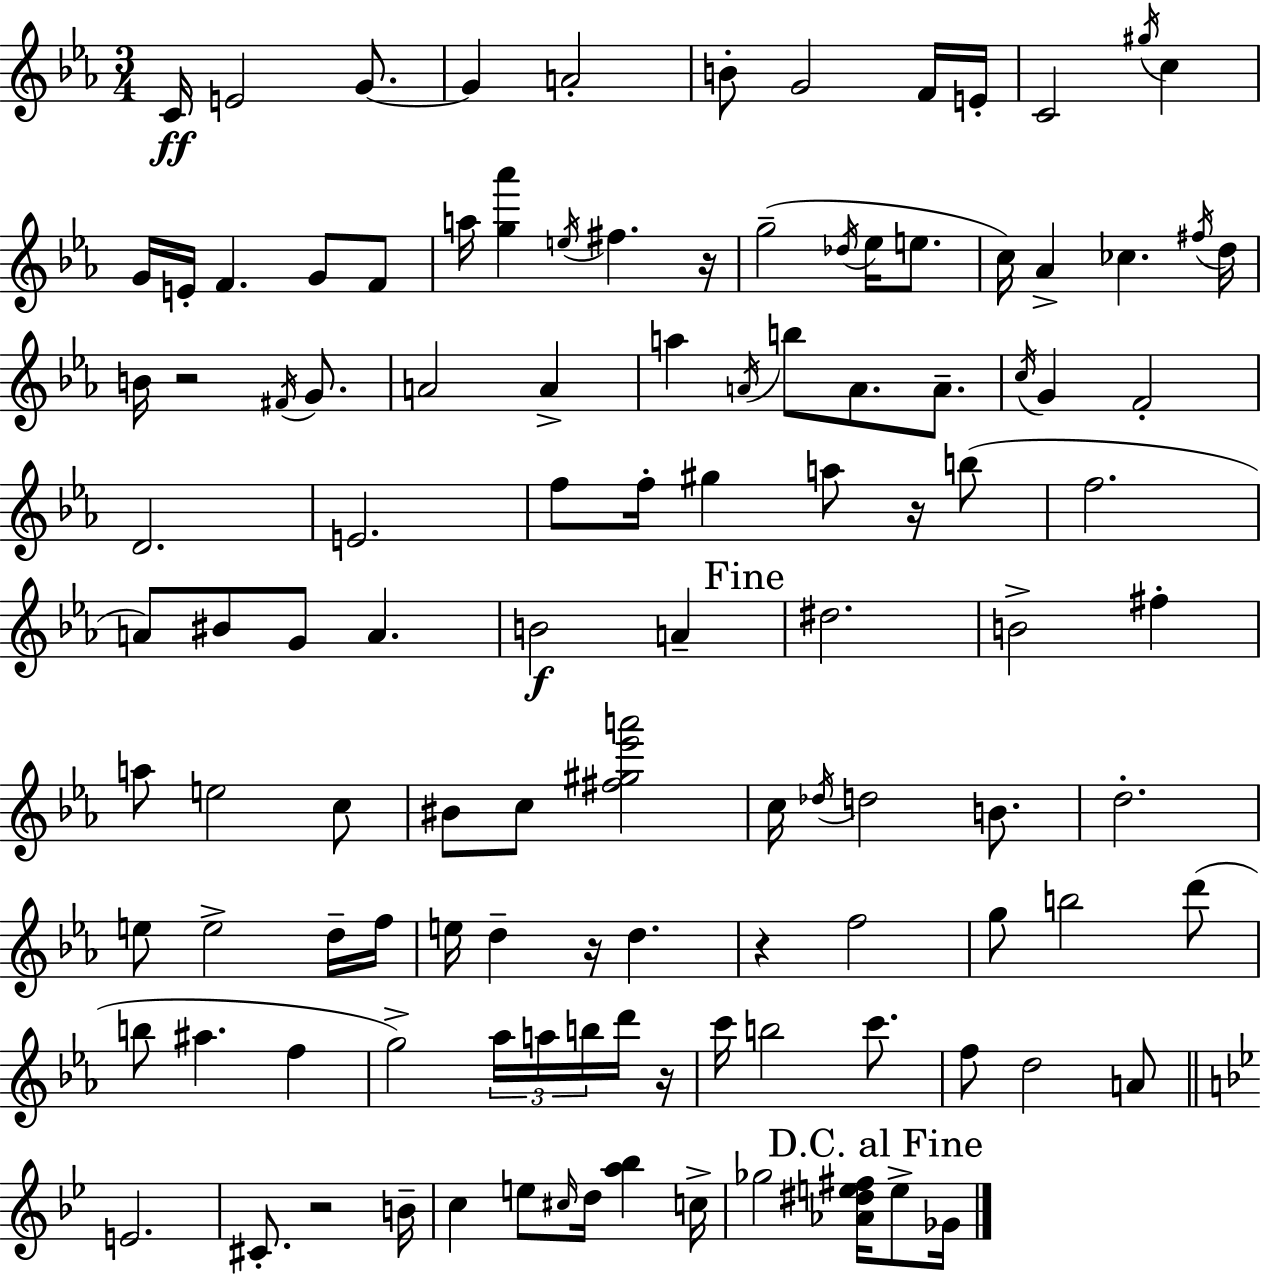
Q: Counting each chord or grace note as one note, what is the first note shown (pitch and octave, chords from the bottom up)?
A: C4